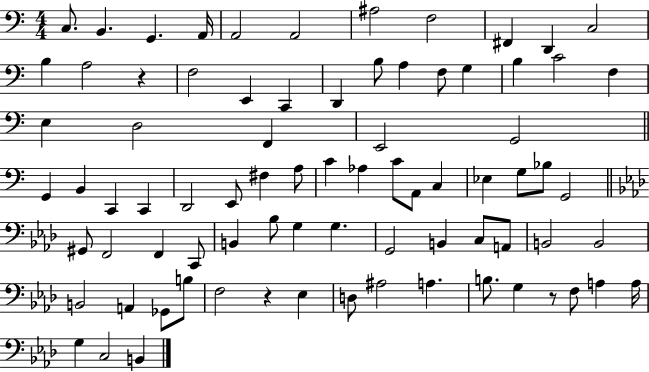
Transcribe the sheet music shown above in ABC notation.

X:1
T:
M:4/4
L:1/8
K:C clef=bass
C,3/2 B,,3 G,,3 A,,/2 | A,,4 A,,4 | ^A,4 F,4 | ^F,,2 D,,2 C,4 |
B,2 A,4 z2 | F,4 E,,2 C,,2 | D,,2 B, A,2 F, G,2 | B,2 C4 F,2 |
E,2 D,4 F,,2 | E,,4 G,,4 ||
K:C clef=bass
G,,2 B,,2 C,,2 C,,2 | D,,4 E,, ^F,2 A, | C2 _A,2 C =A,, C,2 | _E,2 G, _B, G,,4 ||
K:Fm clef=bass
^G,, F,,4 F,,2 C,, | =B,,2 _B, G,2 G,3 | G,,4 =B,,2 C, =A,, | =B,,4 =B,,4 |
=B,,4 =A,,2 _G,, =B, | F,4 z2 E,2 | =D, ^A,4 =A,3 | =B,3/2 G,2 z F, =A,2 =A,/2 |
G,2 C,4 =B,,2 |]